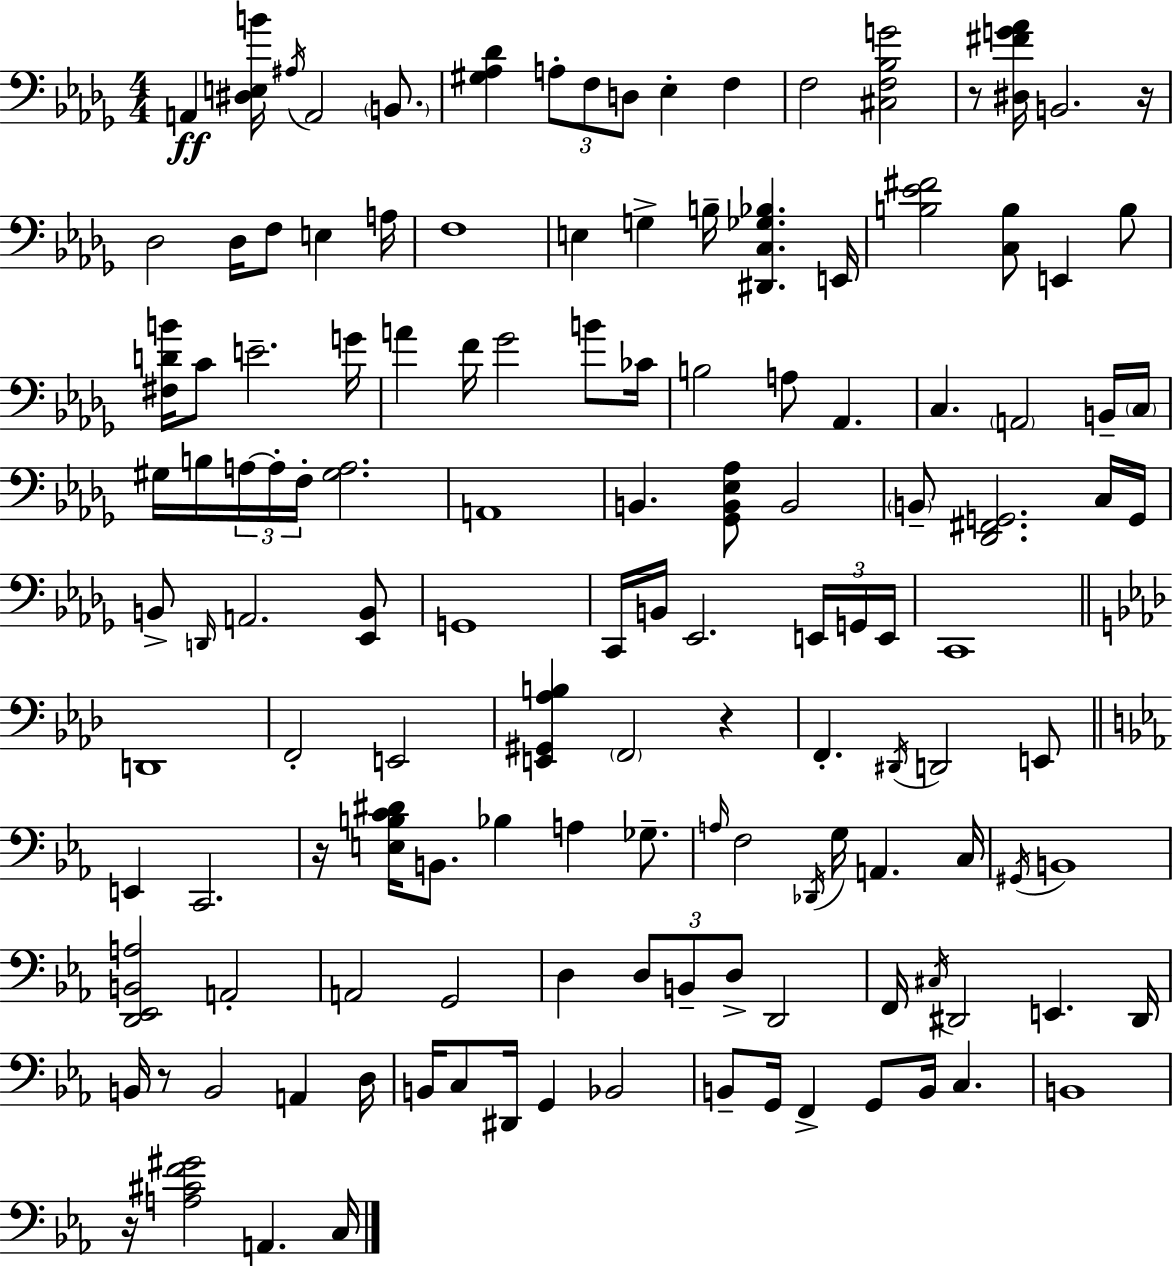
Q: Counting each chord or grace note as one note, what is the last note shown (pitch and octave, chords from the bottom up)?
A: C3